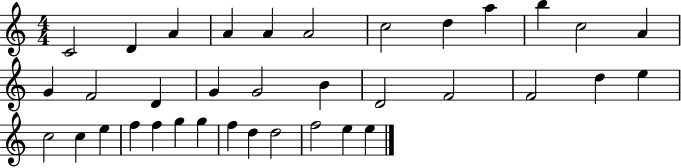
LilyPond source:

{
  \clef treble
  \numericTimeSignature
  \time 4/4
  \key c \major
  c'2 d'4 a'4 | a'4 a'4 a'2 | c''2 d''4 a''4 | b''4 c''2 a'4 | \break g'4 f'2 d'4 | g'4 g'2 b'4 | d'2 f'2 | f'2 d''4 e''4 | \break c''2 c''4 e''4 | f''4 f''4 g''4 g''4 | f''4 d''4 d''2 | f''2 e''4 e''4 | \break \bar "|."
}